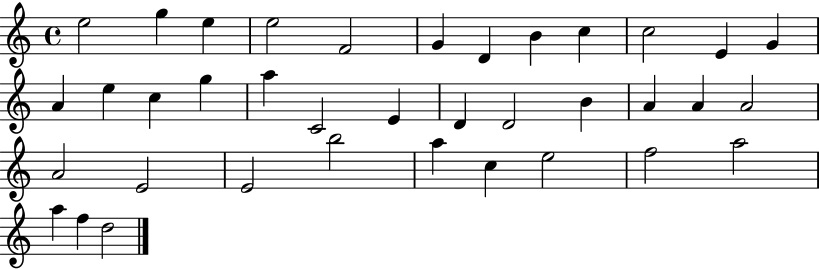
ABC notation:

X:1
T:
M:C
L:1/8
K:C
e4 g2 e2 | e4 F4 | G2 D2 B2 c2 | c4 E2 G2 |
A2 e2 c2 g2 | a2 C4 E2 | D2 D4 B2 | A2 A2 A4 |
A4 E4 | E4 b4 | a2 c2 e4 | f4 a4 |
a2 f2 d4 |]